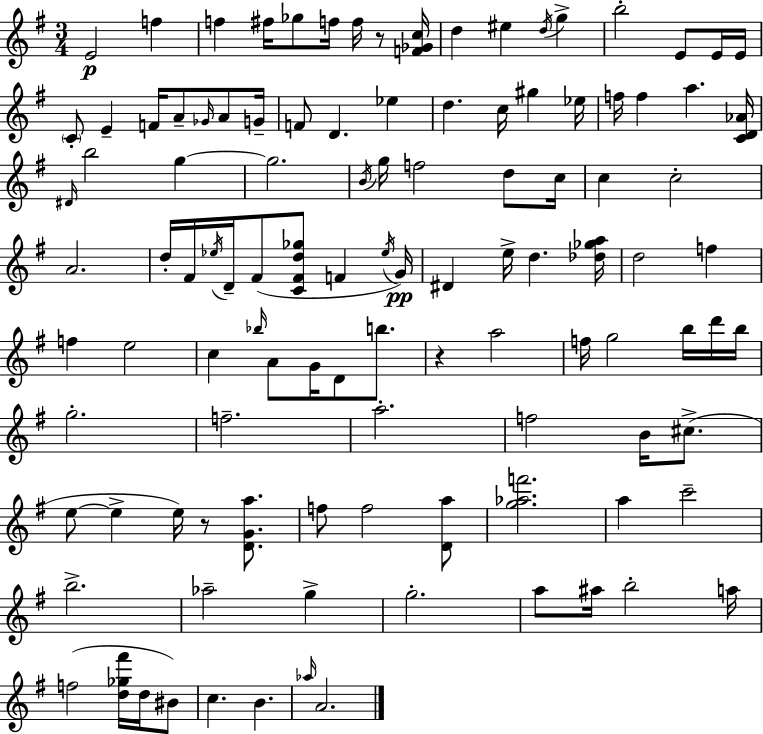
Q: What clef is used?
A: treble